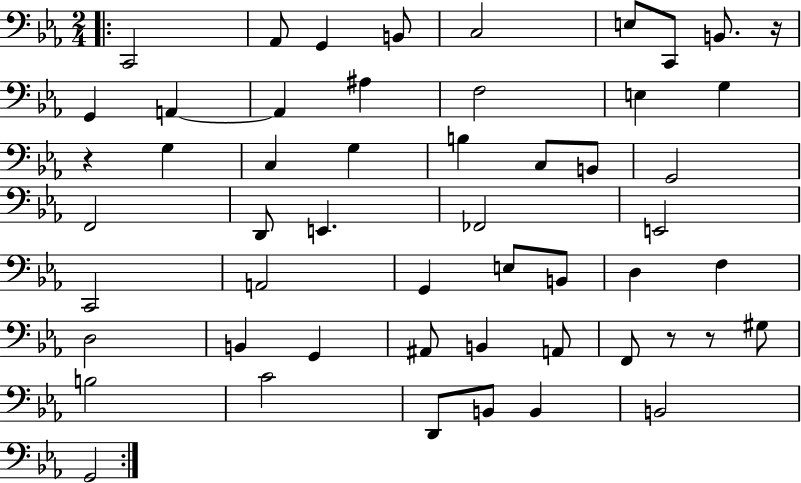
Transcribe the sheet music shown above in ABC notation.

X:1
T:
M:2/4
L:1/8
K:Eb clef=bass
|: C,,4 | A,, G,,2 =B,, | C,4 | =E, C,, =B,,3/2 z/2 |
G,,2 =A,,2- | =A,,2 ^A,2 | F,4 | =E,2 G,2 |
z2 G,2 | C,2 G,2 | =B,2 C, =B,, | G,,4 |
F,,4 | D,, =E,,3 | _F,,4 | =E,,4 |
C,,4 | =A,,4 | G,,2 =E, =B,, | D,2 F,2 |
D,4 | =B,,2 G,,2 | ^A,, =B,,2 =A,, | F,, z z ^G, |
=B,4 | C4 | D,, =B,, =B,,2 | =B,,4 |
G,,4 :|